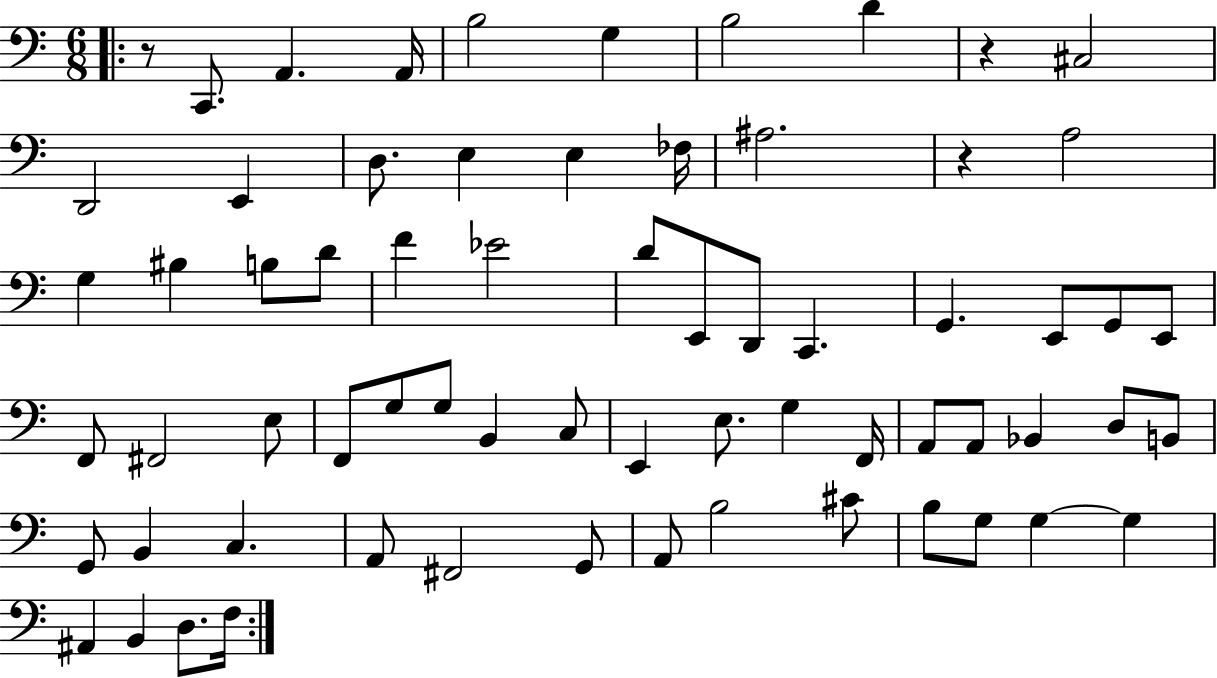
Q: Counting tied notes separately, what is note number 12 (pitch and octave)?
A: E3